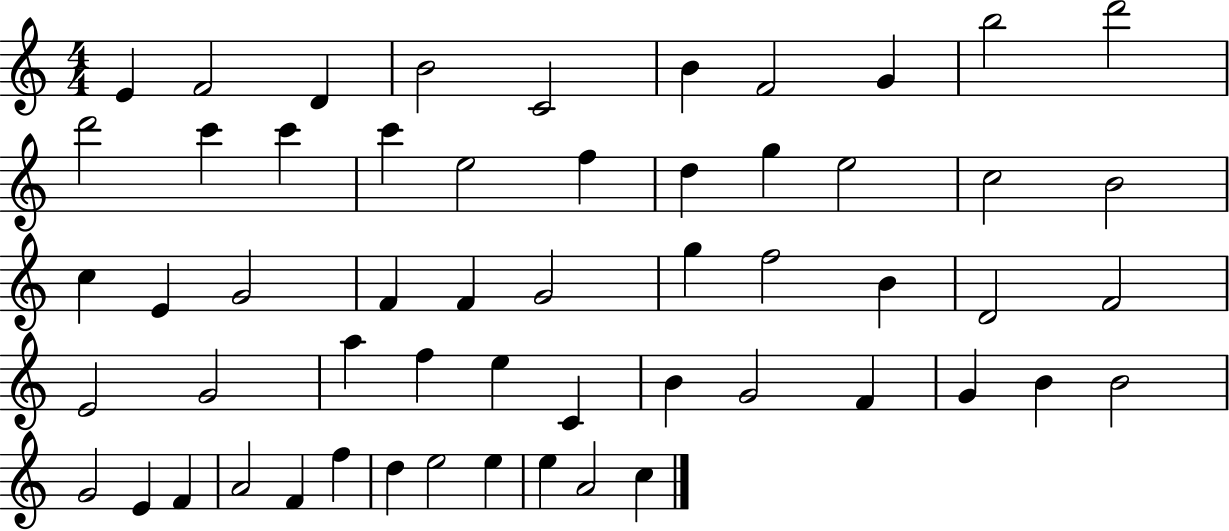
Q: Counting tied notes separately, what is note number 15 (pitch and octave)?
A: E5